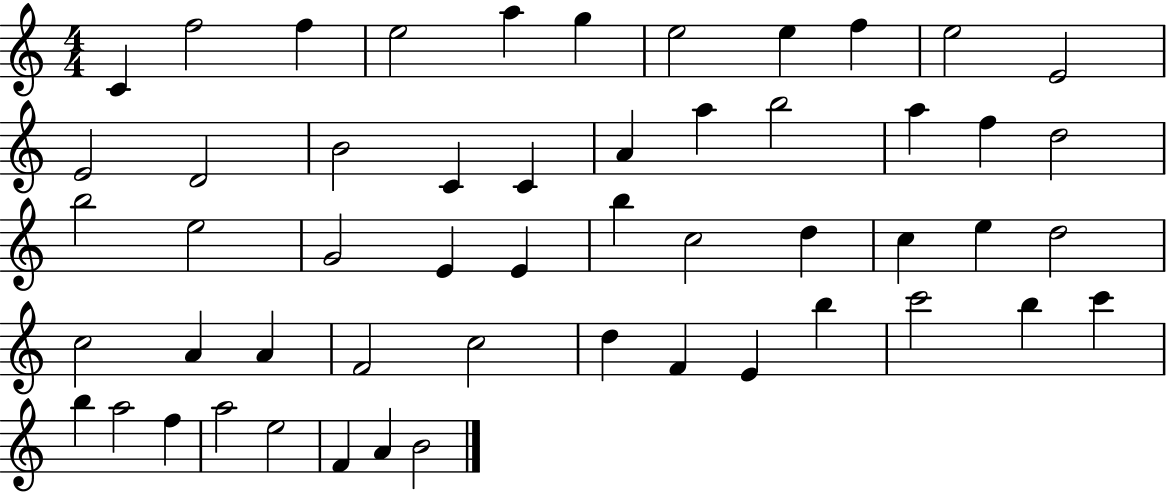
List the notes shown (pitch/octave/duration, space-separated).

C4/q F5/h F5/q E5/h A5/q G5/q E5/h E5/q F5/q E5/h E4/h E4/h D4/h B4/h C4/q C4/q A4/q A5/q B5/h A5/q F5/q D5/h B5/h E5/h G4/h E4/q E4/q B5/q C5/h D5/q C5/q E5/q D5/h C5/h A4/q A4/q F4/h C5/h D5/q F4/q E4/q B5/q C6/h B5/q C6/q B5/q A5/h F5/q A5/h E5/h F4/q A4/q B4/h